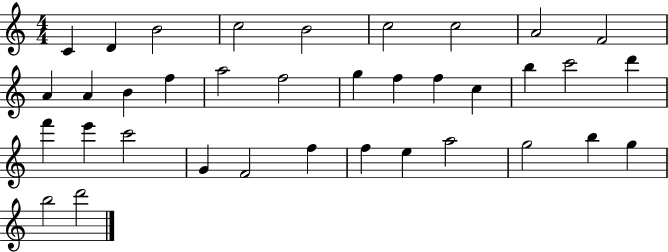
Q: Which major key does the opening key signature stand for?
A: C major